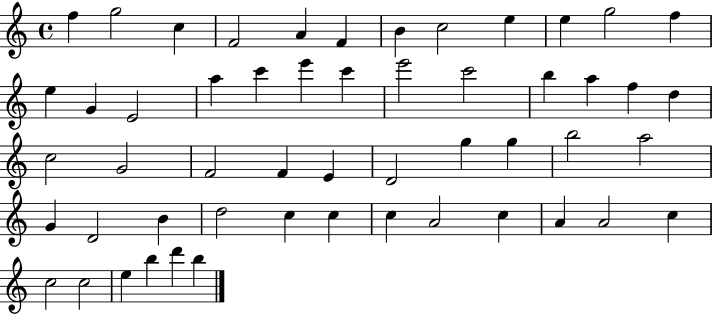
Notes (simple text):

F5/q G5/h C5/q F4/h A4/q F4/q B4/q C5/h E5/q E5/q G5/h F5/q E5/q G4/q E4/h A5/q C6/q E6/q C6/q E6/h C6/h B5/q A5/q F5/q D5/q C5/h G4/h F4/h F4/q E4/q D4/h G5/q G5/q B5/h A5/h G4/q D4/h B4/q D5/h C5/q C5/q C5/q A4/h C5/q A4/q A4/h C5/q C5/h C5/h E5/q B5/q D6/q B5/q